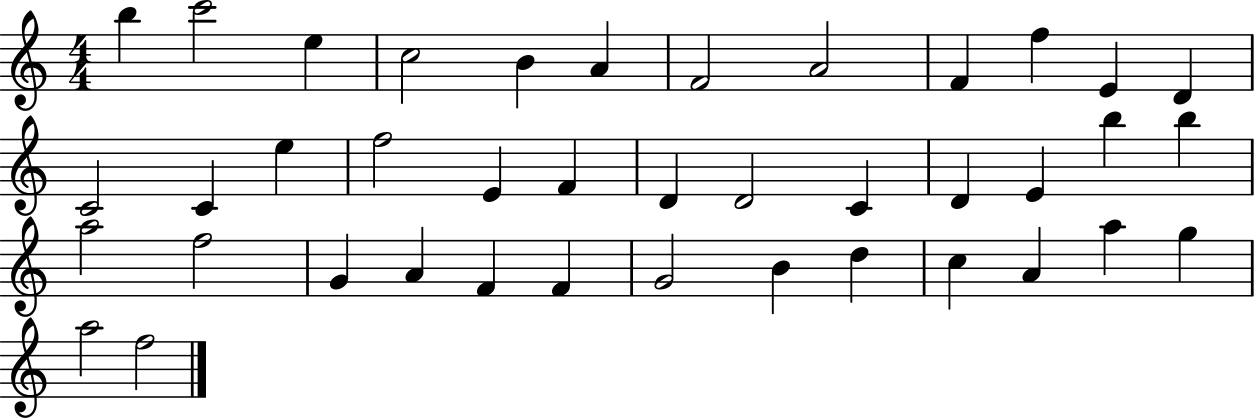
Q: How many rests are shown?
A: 0